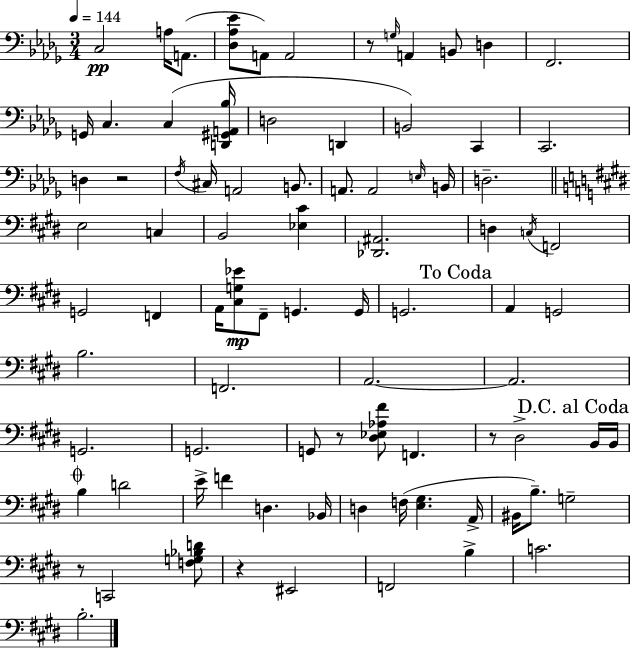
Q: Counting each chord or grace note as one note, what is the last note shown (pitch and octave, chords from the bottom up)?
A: B3